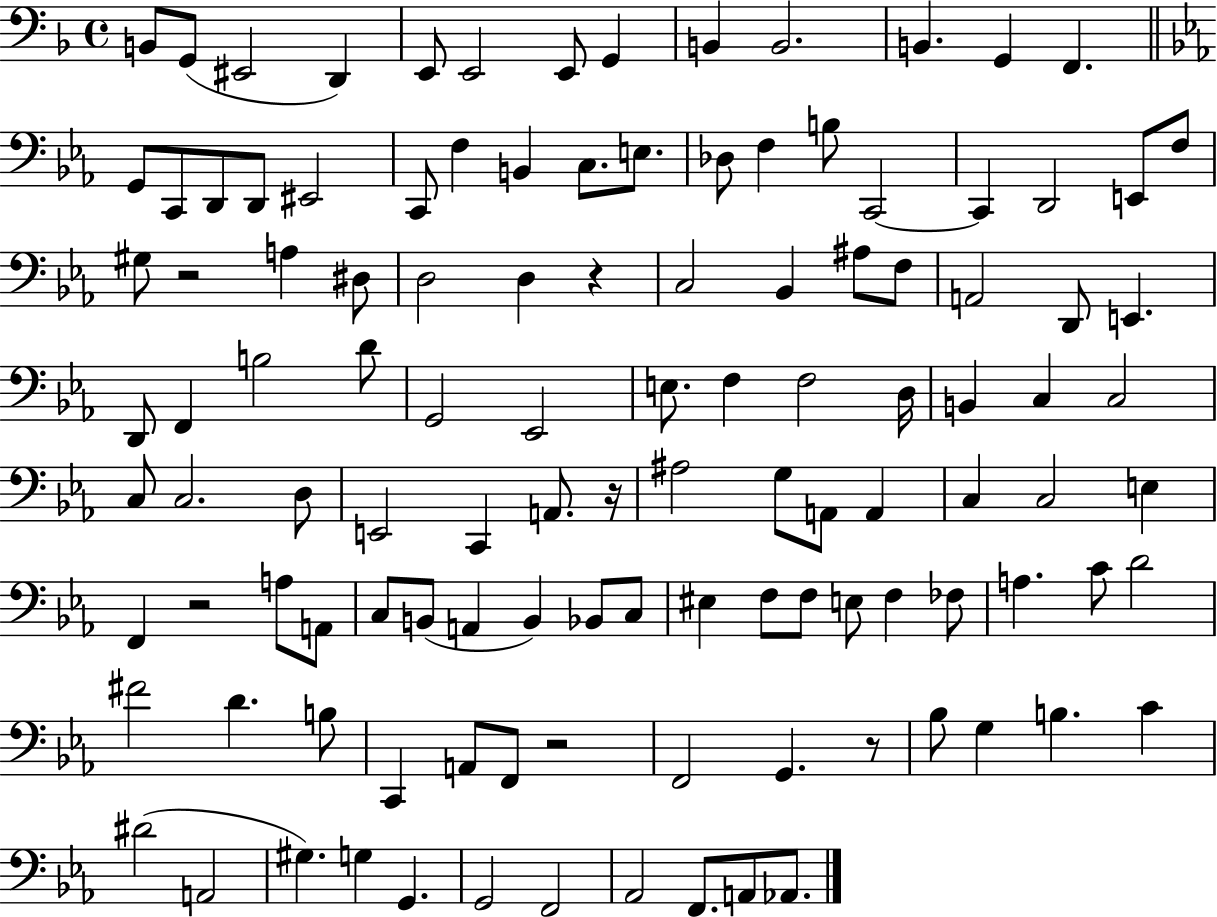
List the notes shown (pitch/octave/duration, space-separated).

B2/e G2/e E#2/h D2/q E2/e E2/h E2/e G2/q B2/q B2/h. B2/q. G2/q F2/q. G2/e C2/e D2/e D2/e E#2/h C2/e F3/q B2/q C3/e. E3/e. Db3/e F3/q B3/e C2/h C2/q D2/h E2/e F3/e G#3/e R/h A3/q D#3/e D3/h D3/q R/q C3/h Bb2/q A#3/e F3/e A2/h D2/e E2/q. D2/e F2/q B3/h D4/e G2/h Eb2/h E3/e. F3/q F3/h D3/s B2/q C3/q C3/h C3/e C3/h. D3/e E2/h C2/q A2/e. R/s A#3/h G3/e A2/e A2/q C3/q C3/h E3/q F2/q R/h A3/e A2/e C3/e B2/e A2/q B2/q Bb2/e C3/e E#3/q F3/e F3/e E3/e F3/q Fb3/e A3/q. C4/e D4/h F#4/h D4/q. B3/e C2/q A2/e F2/e R/h F2/h G2/q. R/e Bb3/e G3/q B3/q. C4/q D#4/h A2/h G#3/q. G3/q G2/q. G2/h F2/h Ab2/h F2/e. A2/e Ab2/e.